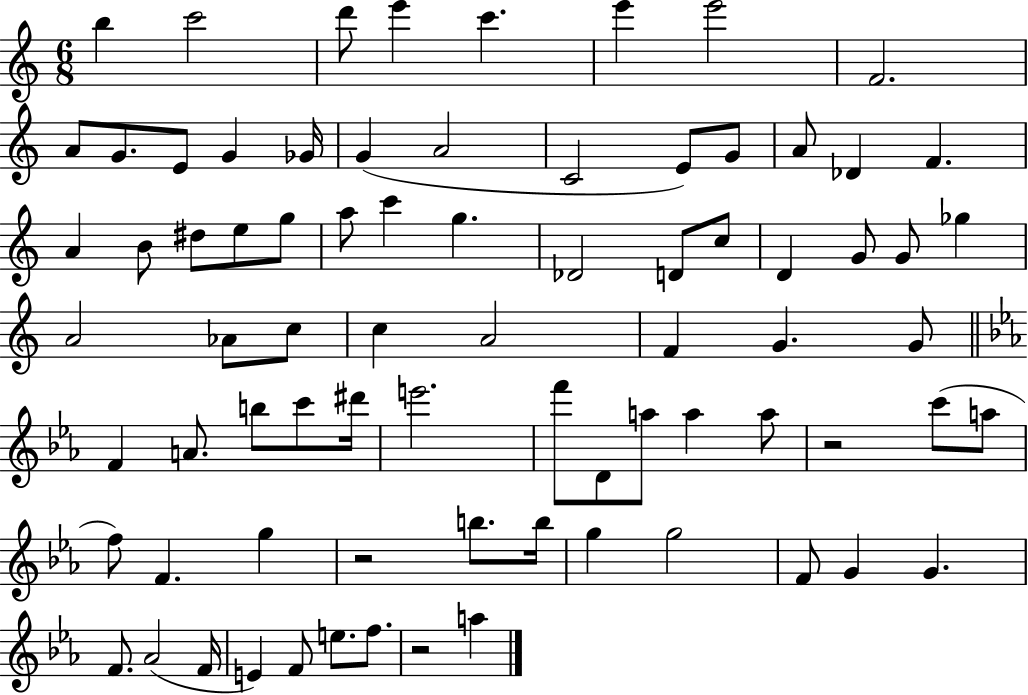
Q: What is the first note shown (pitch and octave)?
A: B5